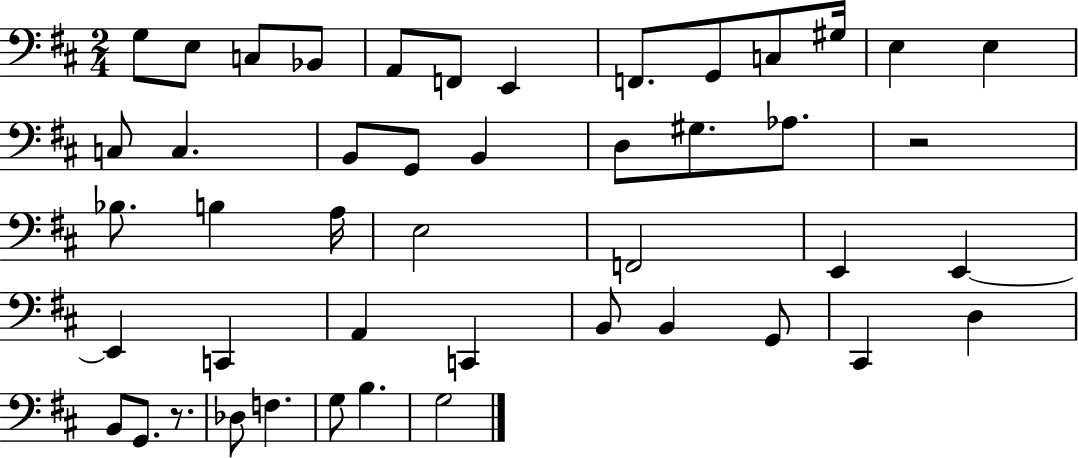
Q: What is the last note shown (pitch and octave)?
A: G3